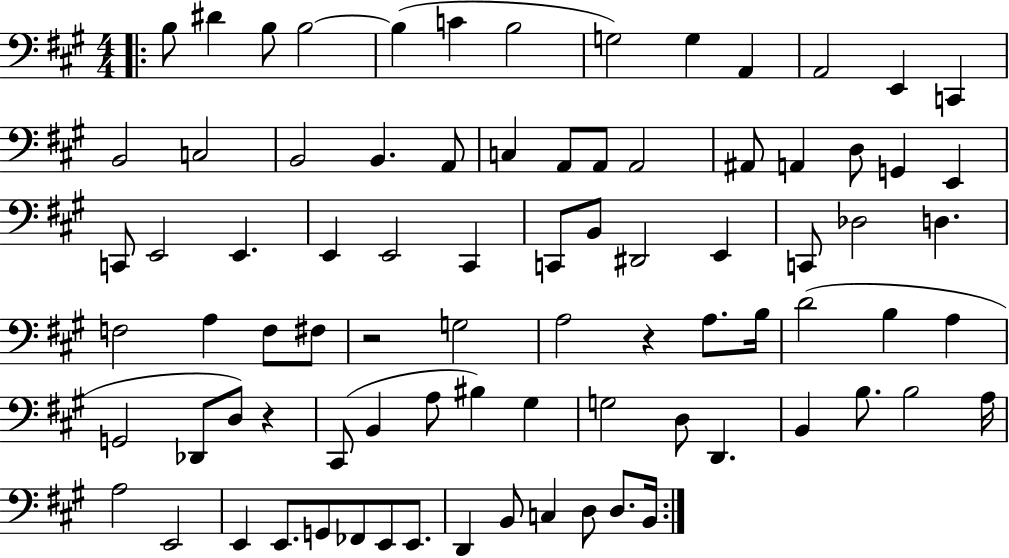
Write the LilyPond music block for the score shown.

{
  \clef bass
  \numericTimeSignature
  \time 4/4
  \key a \major
  \repeat volta 2 { \bar ".|:" b8 dis'4 b8 b2~ | b4( c'4 b2 | g2) g4 a,4 | a,2 e,4 c,4 | \break b,2 c2 | b,2 b,4. a,8 | c4 a,8 a,8 a,2 | ais,8 a,4 d8 g,4 e,4 | \break c,8 e,2 e,4. | e,4 e,2 cis,4 | c,8 b,8 dis,2 e,4 | c,8 des2 d4. | \break f2 a4 f8 fis8 | r2 g2 | a2 r4 a8. b16 | d'2( b4 a4 | \break g,2 des,8 d8) r4 | cis,8( b,4 a8 bis4) gis4 | g2 d8 d,4. | b,4 b8. b2 a16 | \break a2 e,2 | e,4 e,8. g,8 fes,8 e,8 e,8. | d,4 b,8 c4 d8 d8. b,16 | }
}